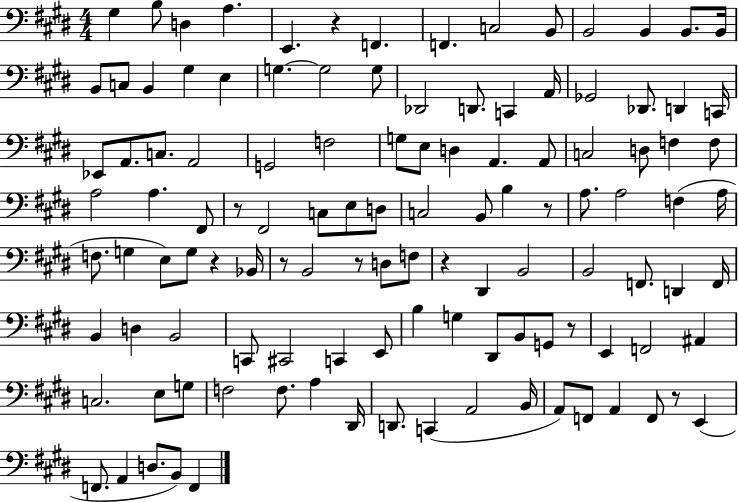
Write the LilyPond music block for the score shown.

{
  \clef bass
  \numericTimeSignature
  \time 4/4
  \key e \major
  gis4 b8 d4 a4. | e,4. r4 f,4. | f,4. c2 b,8 | b,2 b,4 b,8. b,16 | \break b,8 c8 b,4 gis4 e4 | g4.~ g2 g8 | des,2 d,8. c,4 a,16 | ges,2 des,8. d,4 c,16 | \break ees,8 a,8. c8. a,2 | g,2 f2 | g8 e8 d4 a,4. a,8 | c2 d8 f4 f8 | \break a2 a4. fis,8 | r8 fis,2 c8 e8 d8 | c2 b,8 b4 r8 | a8. a2 f4( a16 | \break f8. g4 e8) g8 r4 bes,16 | r8 b,2 r8 d8 f8 | r4 dis,4 b,2 | b,2 f,8. d,4 f,16 | \break b,4 d4 b,2 | c,8 cis,2 c,4 e,8 | b4 g4 dis,8 b,8 g,8 r8 | e,4 f,2 ais,4 | \break c2. e8 g8 | f2 f8. a4 dis,16 | d,8. c,4( a,2 b,16 | a,8) f,8 a,4 f,8 r8 e,4( | \break f,8. a,4 d8. b,8) f,4 | \bar "|."
}